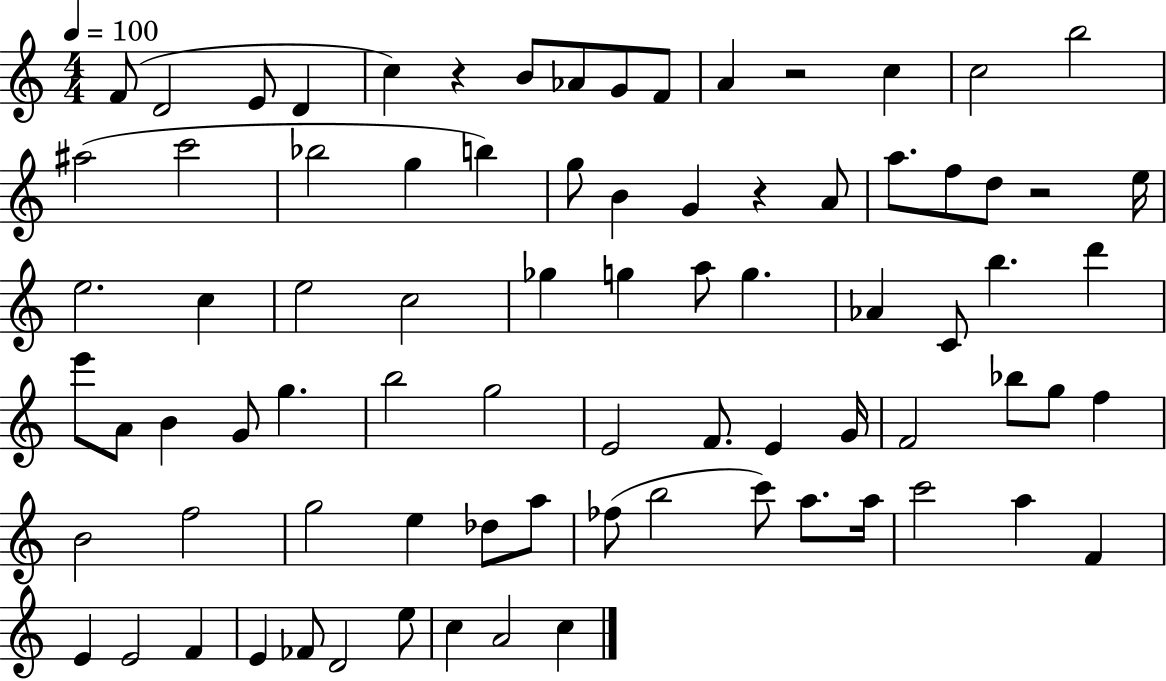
{
  \clef treble
  \numericTimeSignature
  \time 4/4
  \key c \major
  \tempo 4 = 100
  f'8( d'2 e'8 d'4 | c''4) r4 b'8 aes'8 g'8 f'8 | a'4 r2 c''4 | c''2 b''2 | \break ais''2( c'''2 | bes''2 g''4 b''4) | g''8 b'4 g'4 r4 a'8 | a''8. f''8 d''8 r2 e''16 | \break e''2. c''4 | e''2 c''2 | ges''4 g''4 a''8 g''4. | aes'4 c'8 b''4. d'''4 | \break e'''8 a'8 b'4 g'8 g''4. | b''2 g''2 | e'2 f'8. e'4 g'16 | f'2 bes''8 g''8 f''4 | \break b'2 f''2 | g''2 e''4 des''8 a''8 | fes''8( b''2 c'''8) a''8. a''16 | c'''2 a''4 f'4 | \break e'4 e'2 f'4 | e'4 fes'8 d'2 e''8 | c''4 a'2 c''4 | \bar "|."
}